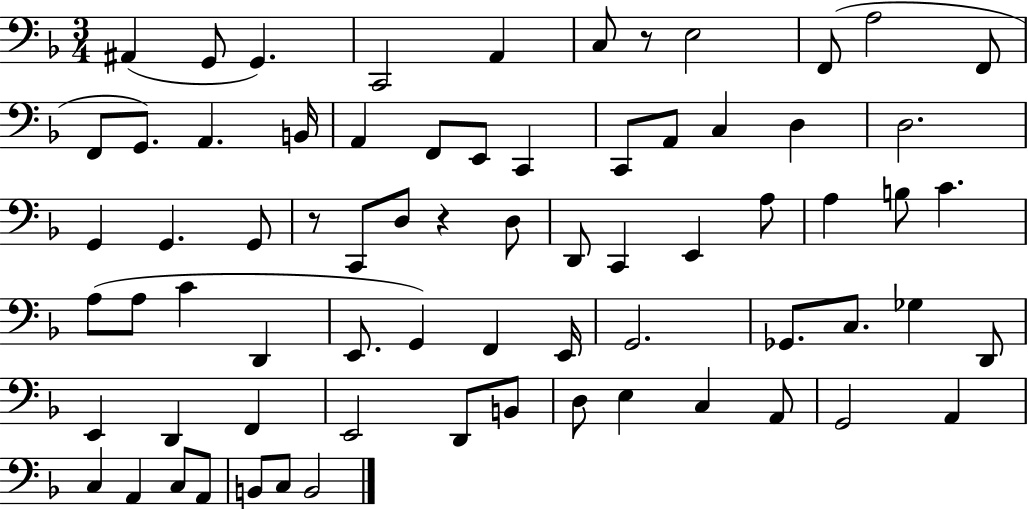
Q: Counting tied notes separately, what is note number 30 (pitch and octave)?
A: D2